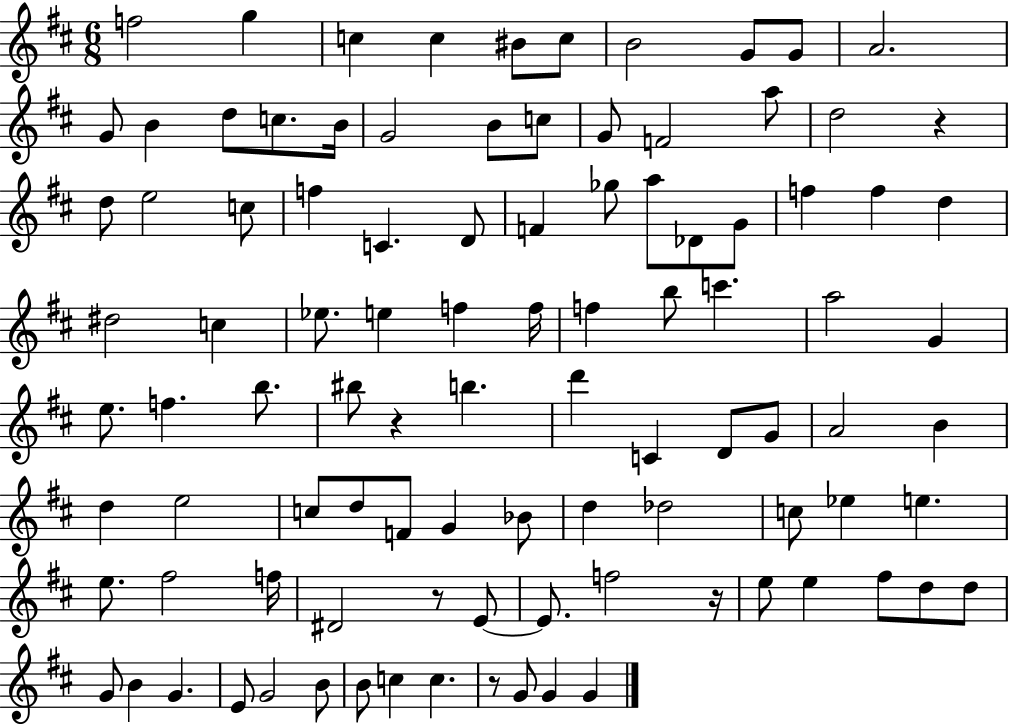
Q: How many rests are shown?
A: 5